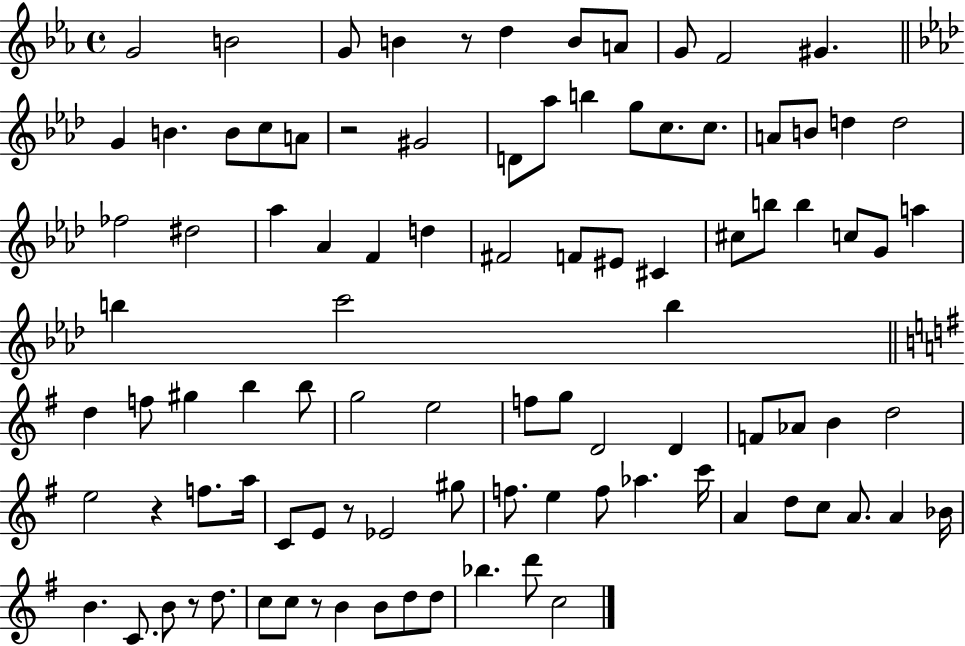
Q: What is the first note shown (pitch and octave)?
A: G4